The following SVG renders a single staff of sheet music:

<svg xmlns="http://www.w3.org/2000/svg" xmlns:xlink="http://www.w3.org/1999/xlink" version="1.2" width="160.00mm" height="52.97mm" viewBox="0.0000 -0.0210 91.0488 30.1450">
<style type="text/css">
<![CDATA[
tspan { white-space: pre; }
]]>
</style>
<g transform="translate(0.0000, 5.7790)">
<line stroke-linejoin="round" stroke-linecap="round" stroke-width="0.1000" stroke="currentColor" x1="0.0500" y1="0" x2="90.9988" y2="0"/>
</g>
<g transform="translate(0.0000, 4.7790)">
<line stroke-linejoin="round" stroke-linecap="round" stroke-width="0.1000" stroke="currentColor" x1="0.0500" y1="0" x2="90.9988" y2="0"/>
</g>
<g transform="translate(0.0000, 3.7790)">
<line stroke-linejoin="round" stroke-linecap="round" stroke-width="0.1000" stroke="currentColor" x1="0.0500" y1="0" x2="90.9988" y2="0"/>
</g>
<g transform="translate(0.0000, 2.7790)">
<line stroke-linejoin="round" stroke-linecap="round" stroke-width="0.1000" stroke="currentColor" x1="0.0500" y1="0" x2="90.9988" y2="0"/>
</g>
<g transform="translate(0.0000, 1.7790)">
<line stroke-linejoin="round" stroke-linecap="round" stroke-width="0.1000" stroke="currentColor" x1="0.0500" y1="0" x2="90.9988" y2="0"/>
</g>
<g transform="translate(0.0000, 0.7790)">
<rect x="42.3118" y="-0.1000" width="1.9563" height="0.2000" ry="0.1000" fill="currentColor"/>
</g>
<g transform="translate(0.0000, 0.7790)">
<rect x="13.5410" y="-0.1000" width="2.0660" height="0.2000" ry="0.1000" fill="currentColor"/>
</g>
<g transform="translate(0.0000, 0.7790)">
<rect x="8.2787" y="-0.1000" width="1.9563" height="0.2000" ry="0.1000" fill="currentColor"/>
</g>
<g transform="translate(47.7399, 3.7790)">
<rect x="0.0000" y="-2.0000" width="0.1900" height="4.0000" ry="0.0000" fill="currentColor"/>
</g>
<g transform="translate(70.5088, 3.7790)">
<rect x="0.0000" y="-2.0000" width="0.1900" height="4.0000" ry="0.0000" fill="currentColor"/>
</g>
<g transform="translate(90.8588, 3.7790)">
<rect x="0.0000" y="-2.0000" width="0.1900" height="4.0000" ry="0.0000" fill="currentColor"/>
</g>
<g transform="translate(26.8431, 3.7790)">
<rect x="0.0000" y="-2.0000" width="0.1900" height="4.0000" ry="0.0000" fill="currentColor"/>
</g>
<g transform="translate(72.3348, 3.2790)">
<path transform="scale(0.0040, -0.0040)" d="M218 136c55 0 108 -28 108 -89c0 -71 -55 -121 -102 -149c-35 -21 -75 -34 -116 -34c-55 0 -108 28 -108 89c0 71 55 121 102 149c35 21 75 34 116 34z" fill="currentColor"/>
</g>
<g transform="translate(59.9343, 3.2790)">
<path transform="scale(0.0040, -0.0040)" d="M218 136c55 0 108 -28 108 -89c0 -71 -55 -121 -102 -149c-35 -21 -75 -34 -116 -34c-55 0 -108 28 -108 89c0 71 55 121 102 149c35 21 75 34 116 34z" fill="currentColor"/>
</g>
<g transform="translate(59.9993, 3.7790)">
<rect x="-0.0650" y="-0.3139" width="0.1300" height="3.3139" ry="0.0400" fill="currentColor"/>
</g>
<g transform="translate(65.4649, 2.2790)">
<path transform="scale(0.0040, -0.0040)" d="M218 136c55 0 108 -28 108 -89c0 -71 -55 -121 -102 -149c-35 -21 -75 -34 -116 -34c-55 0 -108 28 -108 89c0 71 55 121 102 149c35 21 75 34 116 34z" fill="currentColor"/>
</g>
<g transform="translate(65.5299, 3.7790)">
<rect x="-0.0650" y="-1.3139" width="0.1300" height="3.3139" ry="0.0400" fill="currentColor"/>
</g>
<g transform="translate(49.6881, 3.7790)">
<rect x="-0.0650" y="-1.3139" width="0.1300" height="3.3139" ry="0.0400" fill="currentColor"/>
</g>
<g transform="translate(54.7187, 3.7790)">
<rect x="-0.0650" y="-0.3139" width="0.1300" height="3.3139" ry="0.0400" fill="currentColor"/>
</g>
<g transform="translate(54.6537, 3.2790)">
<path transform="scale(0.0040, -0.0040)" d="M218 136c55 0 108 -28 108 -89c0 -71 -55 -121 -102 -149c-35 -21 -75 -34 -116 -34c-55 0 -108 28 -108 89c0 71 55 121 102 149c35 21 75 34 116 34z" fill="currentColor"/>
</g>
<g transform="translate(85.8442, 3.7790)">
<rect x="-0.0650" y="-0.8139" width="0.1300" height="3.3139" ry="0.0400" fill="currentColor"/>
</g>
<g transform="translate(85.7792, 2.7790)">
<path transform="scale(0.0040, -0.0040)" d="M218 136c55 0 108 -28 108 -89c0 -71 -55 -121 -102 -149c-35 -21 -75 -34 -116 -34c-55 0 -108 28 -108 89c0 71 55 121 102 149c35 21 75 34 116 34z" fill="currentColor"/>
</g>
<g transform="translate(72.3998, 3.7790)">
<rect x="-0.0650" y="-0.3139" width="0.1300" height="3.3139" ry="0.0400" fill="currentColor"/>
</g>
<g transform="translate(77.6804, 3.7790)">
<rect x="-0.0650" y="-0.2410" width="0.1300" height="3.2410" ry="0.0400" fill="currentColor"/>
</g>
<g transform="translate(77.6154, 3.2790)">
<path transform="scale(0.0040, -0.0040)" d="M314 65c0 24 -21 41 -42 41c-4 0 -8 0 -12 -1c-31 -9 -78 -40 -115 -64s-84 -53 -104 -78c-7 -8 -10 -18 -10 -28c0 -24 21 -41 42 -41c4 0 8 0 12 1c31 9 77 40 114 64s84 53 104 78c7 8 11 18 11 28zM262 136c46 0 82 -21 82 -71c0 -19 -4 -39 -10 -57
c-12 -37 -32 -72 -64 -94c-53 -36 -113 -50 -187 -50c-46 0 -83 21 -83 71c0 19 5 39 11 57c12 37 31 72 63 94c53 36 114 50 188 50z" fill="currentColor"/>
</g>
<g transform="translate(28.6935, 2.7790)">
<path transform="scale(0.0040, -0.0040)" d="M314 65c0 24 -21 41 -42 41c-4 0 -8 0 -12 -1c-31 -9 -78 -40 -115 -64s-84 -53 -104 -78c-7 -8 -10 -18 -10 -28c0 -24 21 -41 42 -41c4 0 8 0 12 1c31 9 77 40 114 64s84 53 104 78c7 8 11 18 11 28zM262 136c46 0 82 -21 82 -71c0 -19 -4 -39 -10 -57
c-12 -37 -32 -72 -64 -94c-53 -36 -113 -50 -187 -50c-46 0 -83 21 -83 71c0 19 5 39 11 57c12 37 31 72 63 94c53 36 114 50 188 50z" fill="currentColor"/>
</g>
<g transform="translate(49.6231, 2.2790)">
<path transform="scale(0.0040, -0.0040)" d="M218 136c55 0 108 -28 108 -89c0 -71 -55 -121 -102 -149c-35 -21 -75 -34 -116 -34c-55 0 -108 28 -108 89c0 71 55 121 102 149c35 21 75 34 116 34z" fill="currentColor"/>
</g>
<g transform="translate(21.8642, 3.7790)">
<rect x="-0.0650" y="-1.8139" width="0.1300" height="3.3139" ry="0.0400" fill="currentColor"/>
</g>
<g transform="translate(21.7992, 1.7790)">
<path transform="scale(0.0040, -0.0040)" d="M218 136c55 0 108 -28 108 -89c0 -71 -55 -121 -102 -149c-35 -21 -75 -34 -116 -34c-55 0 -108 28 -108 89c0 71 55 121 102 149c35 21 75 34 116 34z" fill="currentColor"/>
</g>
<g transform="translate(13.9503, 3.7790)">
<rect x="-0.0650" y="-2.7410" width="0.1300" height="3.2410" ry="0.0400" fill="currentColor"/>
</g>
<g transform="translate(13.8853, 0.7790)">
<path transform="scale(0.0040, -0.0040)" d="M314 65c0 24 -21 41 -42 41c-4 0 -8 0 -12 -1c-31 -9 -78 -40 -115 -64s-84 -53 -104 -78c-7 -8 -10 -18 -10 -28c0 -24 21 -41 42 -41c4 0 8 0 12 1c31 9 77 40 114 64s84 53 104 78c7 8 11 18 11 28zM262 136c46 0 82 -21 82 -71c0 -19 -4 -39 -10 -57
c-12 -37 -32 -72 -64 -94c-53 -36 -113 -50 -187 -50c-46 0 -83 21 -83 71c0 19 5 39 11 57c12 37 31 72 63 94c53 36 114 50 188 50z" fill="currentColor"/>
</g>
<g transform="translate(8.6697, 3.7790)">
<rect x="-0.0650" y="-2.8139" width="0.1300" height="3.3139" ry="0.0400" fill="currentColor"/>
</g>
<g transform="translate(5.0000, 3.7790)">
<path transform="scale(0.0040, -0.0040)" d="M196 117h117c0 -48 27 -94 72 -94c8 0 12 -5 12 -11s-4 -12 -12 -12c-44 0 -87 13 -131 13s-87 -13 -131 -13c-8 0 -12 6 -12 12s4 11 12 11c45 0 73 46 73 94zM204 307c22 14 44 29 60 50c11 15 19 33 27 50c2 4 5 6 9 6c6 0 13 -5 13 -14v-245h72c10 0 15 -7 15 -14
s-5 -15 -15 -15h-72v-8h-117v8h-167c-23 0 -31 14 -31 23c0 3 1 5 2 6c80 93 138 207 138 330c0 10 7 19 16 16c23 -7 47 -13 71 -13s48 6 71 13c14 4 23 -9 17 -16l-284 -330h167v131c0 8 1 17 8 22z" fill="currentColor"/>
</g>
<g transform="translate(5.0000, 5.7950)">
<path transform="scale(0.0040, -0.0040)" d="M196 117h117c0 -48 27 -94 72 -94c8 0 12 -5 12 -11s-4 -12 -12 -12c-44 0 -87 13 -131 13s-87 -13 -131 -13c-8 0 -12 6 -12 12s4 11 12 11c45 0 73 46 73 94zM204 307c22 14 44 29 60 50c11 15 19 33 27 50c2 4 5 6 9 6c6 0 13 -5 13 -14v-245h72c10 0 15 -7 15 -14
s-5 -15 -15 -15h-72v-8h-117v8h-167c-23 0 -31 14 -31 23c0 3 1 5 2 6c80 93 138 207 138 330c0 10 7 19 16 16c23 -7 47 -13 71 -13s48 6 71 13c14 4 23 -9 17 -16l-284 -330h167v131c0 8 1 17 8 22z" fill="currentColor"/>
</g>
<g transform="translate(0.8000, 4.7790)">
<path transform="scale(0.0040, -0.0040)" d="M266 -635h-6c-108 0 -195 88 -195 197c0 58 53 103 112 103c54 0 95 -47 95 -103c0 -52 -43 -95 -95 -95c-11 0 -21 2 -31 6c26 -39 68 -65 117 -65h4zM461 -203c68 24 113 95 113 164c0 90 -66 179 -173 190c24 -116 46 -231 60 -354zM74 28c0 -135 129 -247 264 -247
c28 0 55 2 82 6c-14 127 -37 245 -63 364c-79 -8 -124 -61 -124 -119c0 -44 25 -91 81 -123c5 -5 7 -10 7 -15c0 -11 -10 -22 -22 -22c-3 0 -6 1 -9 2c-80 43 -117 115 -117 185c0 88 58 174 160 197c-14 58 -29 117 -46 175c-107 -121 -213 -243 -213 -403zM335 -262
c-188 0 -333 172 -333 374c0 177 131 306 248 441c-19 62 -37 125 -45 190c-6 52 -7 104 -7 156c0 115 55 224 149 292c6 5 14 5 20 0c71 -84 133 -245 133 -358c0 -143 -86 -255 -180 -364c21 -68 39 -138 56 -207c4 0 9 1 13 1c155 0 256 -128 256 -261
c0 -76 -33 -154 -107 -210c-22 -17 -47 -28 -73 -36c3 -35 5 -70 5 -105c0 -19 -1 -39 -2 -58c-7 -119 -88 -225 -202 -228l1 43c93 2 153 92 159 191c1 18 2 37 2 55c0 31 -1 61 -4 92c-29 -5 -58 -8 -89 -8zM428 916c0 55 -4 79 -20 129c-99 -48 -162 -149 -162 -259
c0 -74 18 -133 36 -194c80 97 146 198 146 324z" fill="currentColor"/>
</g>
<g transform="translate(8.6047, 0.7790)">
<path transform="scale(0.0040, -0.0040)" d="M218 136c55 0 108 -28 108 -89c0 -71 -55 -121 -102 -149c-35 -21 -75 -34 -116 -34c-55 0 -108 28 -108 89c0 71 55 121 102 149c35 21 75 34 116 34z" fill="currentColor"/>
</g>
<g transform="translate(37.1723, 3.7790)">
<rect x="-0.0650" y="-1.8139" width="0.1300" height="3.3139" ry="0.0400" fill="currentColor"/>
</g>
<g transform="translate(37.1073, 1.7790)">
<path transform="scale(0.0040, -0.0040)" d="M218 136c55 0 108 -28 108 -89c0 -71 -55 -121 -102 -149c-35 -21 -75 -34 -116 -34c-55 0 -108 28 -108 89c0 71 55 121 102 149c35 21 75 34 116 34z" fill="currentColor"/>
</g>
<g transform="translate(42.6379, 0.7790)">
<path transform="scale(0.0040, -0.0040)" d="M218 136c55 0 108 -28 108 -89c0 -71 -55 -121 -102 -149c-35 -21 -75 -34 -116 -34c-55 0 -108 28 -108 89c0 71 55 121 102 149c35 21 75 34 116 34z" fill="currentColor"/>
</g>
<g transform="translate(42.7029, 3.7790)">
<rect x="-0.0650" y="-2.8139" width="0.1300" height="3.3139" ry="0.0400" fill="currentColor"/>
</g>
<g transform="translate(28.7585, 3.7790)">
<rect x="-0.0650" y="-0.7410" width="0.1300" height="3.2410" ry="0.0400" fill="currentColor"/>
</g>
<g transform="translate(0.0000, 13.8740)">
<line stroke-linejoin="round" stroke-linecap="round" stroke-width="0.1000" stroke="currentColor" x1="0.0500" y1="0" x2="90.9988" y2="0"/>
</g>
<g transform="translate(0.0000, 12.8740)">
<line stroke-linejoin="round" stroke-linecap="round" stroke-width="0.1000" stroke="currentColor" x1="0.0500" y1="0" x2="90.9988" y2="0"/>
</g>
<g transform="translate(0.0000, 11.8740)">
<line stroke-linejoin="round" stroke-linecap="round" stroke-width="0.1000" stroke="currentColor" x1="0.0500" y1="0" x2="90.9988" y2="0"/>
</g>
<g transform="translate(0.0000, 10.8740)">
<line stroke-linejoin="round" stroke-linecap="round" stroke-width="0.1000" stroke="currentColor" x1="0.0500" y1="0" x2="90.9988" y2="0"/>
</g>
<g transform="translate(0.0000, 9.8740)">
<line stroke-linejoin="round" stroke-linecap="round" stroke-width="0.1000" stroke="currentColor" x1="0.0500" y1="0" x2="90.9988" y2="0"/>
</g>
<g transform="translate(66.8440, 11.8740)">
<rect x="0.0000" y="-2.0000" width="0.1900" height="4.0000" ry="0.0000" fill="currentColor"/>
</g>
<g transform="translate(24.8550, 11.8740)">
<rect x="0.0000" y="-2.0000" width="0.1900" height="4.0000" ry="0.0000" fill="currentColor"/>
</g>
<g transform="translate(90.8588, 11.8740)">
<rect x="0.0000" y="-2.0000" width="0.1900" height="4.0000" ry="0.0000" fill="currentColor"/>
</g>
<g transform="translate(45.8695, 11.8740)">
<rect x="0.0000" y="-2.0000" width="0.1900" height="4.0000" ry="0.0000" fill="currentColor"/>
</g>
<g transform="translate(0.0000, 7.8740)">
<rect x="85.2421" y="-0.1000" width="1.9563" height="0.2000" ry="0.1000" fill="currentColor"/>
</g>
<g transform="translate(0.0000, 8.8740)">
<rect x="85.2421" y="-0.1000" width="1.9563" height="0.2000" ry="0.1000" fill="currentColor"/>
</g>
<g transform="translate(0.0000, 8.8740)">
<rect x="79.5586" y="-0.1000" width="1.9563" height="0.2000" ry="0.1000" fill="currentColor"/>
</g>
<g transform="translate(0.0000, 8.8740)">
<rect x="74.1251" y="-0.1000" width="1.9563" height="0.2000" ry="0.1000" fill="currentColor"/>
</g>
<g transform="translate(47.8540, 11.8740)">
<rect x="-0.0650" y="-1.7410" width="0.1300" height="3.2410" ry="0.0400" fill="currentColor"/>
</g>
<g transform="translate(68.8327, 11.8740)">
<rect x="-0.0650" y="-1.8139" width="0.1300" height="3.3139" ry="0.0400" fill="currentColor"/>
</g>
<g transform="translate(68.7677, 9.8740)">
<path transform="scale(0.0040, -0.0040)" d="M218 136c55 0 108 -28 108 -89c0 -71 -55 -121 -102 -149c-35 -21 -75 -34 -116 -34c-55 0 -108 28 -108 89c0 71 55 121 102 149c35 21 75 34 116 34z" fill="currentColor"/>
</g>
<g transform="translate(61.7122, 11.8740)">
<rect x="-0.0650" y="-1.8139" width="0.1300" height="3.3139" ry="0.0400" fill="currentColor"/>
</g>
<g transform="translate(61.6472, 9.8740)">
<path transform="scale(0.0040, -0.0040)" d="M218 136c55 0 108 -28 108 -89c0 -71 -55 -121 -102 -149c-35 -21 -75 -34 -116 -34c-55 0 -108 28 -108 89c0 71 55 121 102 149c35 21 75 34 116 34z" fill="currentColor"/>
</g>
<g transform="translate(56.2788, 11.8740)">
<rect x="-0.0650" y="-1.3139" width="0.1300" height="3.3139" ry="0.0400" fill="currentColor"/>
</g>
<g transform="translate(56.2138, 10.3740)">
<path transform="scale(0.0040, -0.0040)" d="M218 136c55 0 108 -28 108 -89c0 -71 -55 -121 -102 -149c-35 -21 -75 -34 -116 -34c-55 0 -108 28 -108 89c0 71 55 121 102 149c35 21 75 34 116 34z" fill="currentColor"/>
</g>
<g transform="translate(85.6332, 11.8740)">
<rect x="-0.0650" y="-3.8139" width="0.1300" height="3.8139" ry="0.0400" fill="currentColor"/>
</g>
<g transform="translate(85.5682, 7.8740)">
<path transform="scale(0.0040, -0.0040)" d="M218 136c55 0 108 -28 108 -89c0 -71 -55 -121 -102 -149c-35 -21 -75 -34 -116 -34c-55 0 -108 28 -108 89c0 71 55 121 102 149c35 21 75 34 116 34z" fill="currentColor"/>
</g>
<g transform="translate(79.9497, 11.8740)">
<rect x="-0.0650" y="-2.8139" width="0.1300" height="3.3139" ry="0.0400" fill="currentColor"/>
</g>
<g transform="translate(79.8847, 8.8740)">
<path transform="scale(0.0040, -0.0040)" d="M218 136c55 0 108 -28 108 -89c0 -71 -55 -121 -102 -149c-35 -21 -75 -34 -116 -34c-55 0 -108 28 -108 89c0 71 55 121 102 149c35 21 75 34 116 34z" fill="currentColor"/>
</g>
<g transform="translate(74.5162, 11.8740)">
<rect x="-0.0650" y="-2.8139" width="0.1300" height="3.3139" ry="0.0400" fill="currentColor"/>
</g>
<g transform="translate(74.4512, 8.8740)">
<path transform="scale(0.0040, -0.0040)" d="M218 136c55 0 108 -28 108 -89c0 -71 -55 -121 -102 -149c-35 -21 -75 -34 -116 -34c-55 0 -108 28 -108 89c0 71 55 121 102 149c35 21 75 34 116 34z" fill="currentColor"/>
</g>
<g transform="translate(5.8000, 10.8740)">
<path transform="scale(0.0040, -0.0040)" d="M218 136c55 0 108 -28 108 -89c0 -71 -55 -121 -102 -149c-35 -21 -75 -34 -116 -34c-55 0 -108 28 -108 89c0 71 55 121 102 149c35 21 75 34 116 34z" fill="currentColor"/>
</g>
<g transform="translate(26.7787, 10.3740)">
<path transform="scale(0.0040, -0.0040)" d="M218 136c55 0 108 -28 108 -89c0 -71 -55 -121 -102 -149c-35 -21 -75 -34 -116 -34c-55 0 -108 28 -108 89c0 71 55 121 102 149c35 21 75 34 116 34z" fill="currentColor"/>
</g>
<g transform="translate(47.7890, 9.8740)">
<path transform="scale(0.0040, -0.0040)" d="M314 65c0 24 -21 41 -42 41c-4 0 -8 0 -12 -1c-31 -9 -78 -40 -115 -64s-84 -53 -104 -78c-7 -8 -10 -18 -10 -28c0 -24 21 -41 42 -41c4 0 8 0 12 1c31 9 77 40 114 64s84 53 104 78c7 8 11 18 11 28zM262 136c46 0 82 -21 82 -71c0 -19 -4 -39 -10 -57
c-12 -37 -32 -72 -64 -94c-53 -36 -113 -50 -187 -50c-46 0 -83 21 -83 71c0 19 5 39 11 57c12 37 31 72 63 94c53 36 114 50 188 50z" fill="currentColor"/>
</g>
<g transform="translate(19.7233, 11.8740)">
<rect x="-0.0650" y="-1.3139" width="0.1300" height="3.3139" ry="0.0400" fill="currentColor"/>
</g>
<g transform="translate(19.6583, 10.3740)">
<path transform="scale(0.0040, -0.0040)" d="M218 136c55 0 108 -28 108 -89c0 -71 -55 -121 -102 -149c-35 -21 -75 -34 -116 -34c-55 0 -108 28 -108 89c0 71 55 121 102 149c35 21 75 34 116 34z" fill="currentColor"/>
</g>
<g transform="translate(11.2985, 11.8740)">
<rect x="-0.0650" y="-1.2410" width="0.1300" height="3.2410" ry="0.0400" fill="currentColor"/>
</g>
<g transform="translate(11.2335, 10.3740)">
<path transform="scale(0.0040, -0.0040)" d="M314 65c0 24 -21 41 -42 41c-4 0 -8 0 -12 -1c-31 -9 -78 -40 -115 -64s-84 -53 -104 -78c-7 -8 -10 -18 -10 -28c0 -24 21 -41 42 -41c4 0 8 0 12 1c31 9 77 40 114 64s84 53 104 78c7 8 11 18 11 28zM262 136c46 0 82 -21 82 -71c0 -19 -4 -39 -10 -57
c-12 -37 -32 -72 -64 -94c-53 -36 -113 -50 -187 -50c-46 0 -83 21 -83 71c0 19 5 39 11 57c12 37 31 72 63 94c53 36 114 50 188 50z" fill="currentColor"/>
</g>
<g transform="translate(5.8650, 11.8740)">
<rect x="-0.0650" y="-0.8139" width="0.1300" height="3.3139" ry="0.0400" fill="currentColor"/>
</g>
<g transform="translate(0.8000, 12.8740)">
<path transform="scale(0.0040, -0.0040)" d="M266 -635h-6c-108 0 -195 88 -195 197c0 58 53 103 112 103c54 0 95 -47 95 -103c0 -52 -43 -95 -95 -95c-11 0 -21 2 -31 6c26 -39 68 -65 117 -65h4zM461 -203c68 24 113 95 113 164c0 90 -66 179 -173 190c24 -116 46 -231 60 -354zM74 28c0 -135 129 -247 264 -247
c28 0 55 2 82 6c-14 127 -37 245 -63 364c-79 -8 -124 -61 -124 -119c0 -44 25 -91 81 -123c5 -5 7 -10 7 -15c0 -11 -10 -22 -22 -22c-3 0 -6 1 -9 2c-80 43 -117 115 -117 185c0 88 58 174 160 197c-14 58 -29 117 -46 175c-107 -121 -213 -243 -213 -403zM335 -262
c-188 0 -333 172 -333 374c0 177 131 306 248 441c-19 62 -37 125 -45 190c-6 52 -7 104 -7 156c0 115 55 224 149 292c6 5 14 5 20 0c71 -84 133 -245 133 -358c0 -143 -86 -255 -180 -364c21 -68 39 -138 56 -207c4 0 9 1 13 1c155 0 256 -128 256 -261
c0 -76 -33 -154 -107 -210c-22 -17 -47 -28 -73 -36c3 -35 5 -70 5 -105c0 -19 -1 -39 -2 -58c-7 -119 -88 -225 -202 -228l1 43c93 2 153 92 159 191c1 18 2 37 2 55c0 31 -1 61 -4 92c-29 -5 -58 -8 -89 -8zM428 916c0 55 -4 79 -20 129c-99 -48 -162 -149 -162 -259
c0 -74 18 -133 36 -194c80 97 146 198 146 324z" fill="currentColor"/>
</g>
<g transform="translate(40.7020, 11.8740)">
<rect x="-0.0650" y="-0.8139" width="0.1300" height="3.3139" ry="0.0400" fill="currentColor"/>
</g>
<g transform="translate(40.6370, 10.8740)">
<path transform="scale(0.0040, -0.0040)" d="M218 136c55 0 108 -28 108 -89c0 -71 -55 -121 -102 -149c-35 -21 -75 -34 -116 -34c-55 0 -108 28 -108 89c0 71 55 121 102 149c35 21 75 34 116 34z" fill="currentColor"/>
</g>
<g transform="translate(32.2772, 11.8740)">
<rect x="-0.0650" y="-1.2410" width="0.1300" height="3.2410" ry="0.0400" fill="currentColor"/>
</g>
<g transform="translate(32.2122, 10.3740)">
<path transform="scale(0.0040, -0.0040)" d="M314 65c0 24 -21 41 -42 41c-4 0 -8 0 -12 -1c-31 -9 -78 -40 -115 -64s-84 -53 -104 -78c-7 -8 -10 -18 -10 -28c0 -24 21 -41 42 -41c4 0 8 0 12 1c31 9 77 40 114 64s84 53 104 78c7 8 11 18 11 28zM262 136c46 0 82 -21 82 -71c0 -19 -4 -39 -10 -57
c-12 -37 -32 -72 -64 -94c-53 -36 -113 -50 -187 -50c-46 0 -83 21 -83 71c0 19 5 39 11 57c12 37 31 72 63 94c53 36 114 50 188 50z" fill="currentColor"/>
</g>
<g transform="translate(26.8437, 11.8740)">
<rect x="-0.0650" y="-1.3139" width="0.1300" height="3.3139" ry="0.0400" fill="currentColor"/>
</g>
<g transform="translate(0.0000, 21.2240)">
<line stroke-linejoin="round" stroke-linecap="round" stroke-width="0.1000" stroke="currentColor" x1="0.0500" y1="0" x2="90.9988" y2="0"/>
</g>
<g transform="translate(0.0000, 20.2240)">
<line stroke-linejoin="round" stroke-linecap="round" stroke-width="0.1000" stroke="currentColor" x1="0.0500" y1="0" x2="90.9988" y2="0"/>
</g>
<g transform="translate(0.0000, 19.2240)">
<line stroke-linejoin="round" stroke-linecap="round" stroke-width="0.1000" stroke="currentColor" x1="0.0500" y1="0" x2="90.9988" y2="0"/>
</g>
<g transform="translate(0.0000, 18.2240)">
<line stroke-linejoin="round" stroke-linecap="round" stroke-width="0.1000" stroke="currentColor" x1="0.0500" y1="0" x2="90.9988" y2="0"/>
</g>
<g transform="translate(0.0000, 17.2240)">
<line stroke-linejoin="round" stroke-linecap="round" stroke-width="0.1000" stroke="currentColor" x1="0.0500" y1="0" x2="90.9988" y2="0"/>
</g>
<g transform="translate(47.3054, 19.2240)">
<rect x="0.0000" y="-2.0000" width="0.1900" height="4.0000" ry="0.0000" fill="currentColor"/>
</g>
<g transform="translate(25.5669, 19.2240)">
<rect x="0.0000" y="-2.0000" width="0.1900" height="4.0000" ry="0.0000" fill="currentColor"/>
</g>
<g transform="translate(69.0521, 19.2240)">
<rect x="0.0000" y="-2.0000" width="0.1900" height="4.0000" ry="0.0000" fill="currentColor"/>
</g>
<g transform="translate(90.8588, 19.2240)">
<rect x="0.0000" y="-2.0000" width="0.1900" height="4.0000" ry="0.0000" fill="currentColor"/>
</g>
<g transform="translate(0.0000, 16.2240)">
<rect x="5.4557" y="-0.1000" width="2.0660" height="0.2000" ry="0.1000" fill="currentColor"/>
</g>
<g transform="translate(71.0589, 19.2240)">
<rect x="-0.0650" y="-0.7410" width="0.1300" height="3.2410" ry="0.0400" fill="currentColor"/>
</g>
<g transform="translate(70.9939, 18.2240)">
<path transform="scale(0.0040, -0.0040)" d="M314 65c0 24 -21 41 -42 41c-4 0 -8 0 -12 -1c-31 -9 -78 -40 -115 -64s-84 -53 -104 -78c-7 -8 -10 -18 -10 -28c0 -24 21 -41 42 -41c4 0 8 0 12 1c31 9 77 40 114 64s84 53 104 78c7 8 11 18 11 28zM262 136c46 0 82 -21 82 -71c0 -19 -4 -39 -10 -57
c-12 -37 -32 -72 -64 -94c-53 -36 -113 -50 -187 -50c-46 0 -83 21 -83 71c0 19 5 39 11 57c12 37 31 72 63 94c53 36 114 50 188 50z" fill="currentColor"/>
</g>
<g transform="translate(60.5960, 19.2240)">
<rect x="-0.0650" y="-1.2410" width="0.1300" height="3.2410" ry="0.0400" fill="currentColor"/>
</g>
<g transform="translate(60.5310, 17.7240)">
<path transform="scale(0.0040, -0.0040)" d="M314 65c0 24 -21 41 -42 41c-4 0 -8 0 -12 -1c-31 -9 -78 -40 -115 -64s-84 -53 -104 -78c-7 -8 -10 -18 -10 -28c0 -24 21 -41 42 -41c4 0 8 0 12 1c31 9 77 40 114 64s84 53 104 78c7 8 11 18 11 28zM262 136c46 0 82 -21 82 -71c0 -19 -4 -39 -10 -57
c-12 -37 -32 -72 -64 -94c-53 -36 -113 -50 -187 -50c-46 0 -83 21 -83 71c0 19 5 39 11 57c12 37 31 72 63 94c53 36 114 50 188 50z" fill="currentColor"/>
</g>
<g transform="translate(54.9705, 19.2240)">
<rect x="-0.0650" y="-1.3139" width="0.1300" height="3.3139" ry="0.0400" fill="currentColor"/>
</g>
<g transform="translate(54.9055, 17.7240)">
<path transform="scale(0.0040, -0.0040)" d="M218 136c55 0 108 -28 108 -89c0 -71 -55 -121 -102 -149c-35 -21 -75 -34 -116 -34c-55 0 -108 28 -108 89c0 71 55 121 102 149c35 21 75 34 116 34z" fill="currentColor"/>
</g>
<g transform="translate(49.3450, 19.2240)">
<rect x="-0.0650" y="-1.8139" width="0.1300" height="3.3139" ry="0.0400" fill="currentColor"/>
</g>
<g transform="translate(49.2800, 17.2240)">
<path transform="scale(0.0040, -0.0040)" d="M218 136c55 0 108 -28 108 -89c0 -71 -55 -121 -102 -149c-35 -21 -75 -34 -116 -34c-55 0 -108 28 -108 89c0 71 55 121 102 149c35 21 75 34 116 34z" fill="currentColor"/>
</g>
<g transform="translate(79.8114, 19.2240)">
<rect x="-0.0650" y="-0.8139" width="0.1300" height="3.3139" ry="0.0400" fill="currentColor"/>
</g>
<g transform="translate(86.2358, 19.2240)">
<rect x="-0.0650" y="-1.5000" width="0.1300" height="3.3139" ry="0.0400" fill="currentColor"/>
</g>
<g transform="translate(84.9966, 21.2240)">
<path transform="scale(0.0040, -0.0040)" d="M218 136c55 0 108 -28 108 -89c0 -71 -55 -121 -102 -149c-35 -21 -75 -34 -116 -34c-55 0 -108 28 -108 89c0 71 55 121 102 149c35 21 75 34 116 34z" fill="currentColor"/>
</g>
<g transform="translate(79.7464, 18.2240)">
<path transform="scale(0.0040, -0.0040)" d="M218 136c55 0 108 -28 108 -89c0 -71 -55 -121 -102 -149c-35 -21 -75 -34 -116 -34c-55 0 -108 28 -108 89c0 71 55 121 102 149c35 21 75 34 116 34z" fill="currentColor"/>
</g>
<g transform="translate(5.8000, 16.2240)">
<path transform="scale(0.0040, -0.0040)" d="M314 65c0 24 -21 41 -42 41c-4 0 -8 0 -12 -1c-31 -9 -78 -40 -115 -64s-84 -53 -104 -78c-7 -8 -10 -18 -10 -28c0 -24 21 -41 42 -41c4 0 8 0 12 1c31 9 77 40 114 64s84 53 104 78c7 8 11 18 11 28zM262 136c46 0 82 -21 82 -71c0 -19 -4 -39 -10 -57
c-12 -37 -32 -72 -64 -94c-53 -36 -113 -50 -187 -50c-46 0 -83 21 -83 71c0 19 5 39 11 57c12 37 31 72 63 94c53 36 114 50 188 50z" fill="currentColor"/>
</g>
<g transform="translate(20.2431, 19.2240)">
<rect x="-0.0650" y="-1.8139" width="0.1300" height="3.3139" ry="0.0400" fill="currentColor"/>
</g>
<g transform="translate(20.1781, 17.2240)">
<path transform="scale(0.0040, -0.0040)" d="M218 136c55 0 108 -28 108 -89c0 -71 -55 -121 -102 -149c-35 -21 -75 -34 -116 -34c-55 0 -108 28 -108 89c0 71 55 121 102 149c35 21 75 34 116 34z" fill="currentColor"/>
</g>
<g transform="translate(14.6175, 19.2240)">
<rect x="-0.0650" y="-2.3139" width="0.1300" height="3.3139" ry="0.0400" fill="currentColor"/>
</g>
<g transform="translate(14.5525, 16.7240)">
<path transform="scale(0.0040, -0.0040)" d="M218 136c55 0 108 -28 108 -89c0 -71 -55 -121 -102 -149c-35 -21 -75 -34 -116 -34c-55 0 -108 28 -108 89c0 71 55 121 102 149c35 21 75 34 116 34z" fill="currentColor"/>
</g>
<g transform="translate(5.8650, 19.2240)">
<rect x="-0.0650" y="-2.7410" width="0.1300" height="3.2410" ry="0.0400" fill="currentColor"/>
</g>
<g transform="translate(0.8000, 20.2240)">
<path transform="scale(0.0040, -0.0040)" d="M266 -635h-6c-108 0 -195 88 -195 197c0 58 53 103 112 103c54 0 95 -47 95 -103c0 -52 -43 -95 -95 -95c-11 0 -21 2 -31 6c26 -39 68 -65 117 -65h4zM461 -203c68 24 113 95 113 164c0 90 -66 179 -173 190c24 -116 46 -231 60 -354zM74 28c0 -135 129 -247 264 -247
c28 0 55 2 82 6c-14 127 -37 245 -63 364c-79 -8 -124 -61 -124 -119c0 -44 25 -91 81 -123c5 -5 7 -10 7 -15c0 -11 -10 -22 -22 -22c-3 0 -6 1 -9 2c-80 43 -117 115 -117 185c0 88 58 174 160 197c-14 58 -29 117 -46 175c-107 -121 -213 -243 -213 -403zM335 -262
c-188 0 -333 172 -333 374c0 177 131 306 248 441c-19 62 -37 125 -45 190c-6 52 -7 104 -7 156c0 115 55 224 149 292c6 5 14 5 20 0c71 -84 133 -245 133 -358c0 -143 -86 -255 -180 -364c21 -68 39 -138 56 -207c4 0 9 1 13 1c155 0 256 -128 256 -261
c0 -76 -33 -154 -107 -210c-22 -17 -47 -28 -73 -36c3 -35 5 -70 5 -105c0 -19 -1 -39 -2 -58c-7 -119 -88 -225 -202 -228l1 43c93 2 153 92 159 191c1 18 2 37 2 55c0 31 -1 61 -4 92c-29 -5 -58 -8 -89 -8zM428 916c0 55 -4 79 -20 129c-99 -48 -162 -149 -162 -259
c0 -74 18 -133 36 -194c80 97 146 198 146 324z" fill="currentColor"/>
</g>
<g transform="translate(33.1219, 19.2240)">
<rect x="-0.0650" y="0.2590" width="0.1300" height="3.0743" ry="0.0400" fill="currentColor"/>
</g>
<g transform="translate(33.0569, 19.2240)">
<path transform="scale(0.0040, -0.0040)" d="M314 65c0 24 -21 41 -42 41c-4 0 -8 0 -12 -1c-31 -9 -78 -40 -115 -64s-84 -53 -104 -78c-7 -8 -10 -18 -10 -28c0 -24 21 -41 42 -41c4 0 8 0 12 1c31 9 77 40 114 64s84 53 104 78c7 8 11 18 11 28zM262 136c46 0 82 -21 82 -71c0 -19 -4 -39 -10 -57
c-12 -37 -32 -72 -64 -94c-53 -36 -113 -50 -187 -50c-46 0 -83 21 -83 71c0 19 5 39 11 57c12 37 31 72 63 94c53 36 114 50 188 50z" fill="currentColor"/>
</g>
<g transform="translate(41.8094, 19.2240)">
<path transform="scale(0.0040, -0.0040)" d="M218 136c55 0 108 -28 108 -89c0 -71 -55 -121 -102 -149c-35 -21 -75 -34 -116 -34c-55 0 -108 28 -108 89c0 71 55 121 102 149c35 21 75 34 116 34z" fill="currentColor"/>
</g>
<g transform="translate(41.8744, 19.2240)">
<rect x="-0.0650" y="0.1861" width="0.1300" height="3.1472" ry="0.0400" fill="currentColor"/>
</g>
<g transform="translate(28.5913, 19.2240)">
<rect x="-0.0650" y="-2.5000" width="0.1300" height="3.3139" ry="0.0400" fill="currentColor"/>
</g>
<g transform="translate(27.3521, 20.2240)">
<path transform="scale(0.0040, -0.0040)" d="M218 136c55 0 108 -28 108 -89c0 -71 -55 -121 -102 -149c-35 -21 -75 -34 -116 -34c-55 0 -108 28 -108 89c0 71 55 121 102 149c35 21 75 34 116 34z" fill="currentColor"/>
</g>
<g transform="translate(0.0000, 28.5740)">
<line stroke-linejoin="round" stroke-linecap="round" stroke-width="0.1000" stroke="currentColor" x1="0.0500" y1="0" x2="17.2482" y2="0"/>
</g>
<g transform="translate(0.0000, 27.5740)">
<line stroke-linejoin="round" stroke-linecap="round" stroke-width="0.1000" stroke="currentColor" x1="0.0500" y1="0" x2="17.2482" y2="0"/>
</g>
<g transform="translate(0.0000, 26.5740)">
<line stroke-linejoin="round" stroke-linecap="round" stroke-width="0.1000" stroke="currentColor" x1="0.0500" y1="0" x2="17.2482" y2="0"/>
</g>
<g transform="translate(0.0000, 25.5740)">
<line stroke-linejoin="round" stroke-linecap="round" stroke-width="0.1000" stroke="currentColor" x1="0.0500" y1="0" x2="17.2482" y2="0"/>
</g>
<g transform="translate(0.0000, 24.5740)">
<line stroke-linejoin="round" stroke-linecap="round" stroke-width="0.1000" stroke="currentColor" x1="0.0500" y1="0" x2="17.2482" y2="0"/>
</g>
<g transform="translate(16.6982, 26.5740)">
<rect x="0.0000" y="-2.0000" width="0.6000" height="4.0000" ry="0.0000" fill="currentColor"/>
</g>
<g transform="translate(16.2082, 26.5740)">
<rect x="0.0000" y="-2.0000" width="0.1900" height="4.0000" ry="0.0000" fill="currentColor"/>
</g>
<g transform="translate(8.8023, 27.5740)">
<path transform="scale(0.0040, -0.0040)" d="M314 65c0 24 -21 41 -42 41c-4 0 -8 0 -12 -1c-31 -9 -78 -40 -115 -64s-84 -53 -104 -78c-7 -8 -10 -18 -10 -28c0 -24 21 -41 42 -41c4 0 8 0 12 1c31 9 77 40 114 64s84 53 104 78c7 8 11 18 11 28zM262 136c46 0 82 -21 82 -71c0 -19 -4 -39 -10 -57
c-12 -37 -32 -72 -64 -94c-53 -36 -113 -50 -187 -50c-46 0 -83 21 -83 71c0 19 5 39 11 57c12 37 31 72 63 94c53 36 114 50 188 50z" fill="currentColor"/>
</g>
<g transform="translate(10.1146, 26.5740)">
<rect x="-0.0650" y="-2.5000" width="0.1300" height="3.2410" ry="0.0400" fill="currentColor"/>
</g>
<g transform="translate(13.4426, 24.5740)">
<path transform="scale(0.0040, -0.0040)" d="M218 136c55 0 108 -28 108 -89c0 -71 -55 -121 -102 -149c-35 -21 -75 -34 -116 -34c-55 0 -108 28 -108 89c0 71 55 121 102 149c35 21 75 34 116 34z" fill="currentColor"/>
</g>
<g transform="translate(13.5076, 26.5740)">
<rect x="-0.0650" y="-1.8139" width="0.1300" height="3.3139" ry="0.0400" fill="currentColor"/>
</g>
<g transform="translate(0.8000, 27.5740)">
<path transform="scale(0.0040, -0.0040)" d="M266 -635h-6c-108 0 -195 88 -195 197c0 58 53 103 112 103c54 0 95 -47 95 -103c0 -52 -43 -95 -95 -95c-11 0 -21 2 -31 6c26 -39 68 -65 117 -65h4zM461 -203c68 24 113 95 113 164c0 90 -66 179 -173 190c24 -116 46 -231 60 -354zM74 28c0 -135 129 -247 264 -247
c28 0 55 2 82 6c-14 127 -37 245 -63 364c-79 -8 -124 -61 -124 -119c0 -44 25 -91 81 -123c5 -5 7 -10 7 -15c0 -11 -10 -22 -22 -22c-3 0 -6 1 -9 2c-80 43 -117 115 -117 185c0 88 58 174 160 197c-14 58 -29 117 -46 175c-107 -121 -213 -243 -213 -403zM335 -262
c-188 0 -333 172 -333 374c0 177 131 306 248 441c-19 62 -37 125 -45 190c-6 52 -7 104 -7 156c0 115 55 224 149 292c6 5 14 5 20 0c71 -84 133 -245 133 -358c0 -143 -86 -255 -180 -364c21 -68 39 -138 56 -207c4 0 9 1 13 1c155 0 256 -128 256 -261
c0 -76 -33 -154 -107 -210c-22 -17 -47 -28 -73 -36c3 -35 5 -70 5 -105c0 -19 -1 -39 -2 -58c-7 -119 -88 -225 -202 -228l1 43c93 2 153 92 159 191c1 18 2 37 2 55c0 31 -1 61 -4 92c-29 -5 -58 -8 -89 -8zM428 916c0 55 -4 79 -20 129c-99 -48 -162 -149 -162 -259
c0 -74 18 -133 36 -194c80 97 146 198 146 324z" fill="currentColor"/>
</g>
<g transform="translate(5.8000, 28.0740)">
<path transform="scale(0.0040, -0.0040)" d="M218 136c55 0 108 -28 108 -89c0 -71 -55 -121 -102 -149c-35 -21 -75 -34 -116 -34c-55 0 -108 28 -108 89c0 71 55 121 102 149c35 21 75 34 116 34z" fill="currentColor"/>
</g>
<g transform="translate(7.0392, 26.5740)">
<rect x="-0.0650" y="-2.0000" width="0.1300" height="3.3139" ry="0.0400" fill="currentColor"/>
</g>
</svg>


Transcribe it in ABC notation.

X:1
T:
M:4/4
L:1/8
K:C
a2 a4 f2 | d4 f2 a2 | e2 c2 c2 e2 | c2 c4 d2 |
d2 e4 e2 | e2 e4 d2 | f4 e2 f2 | f2 a2 a2 c'2 |
a4 g2 f2 | G2 B4 B2 | f2 e2 e4 | d4 d2 E2 |
F2 G4 f2 |]